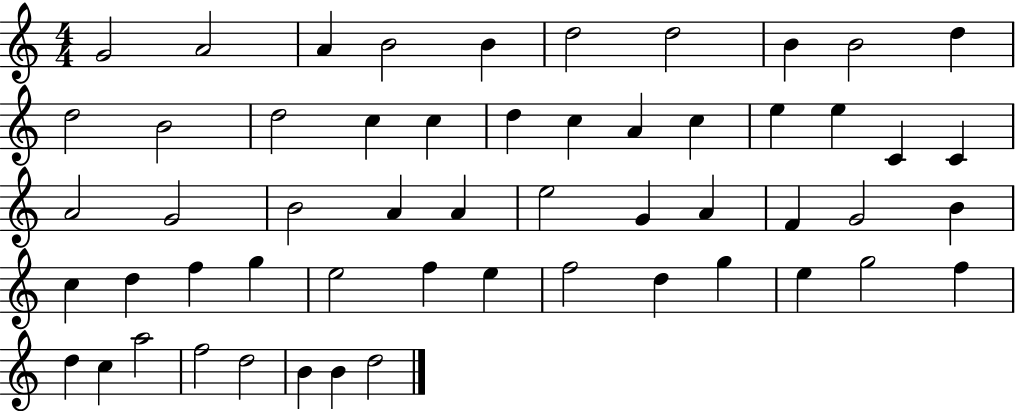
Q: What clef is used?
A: treble